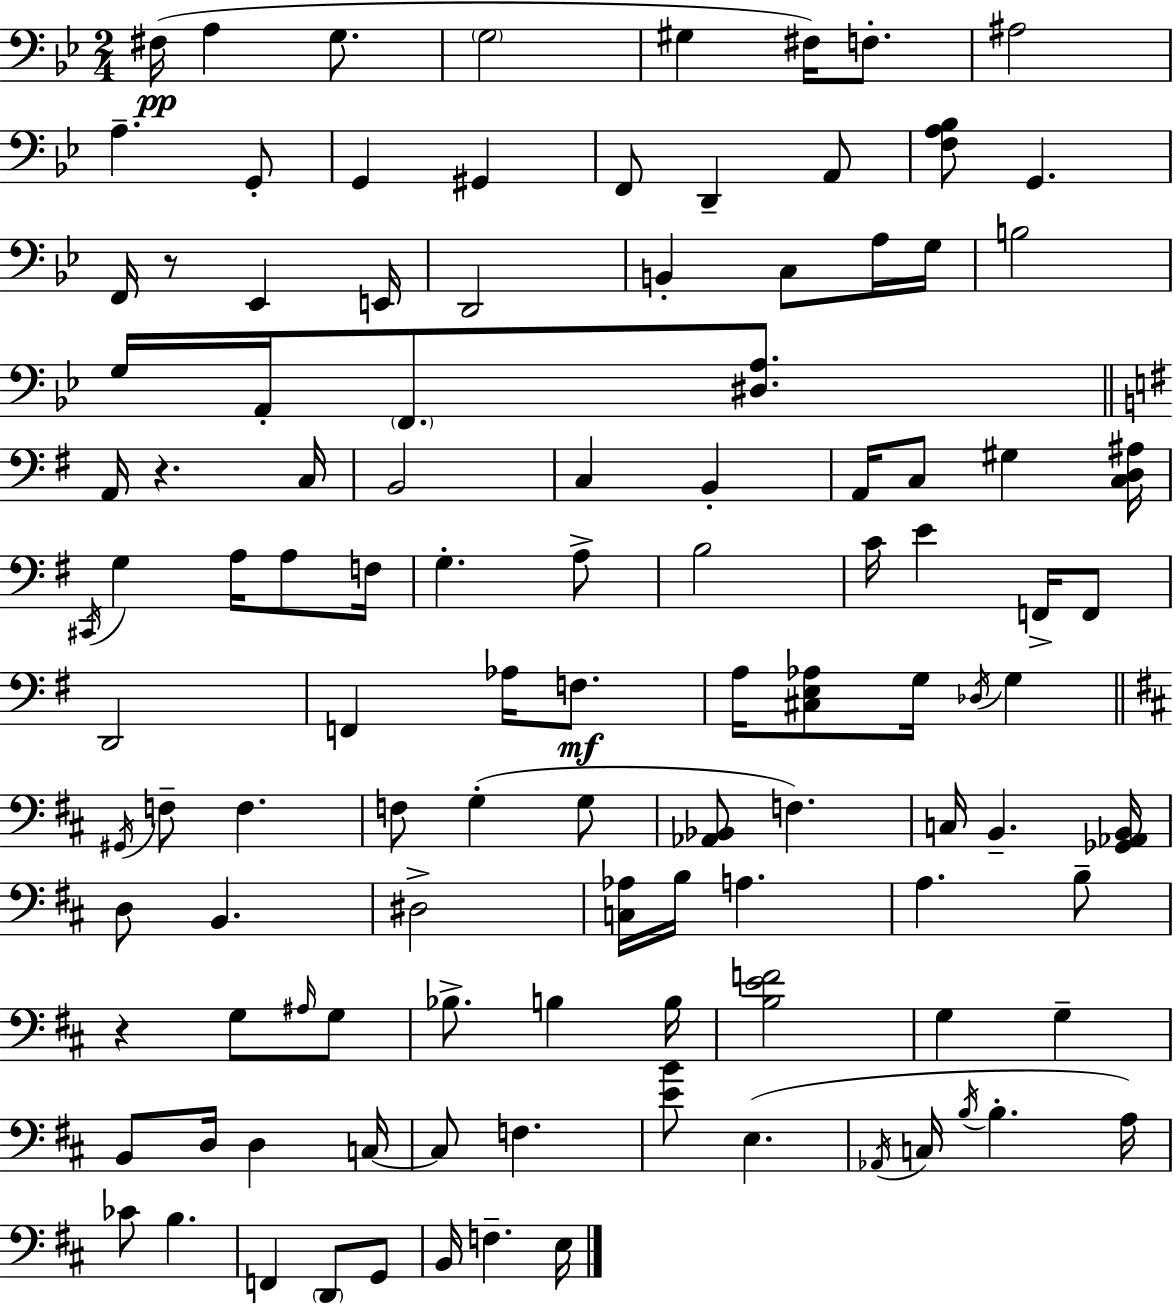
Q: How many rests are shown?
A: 3